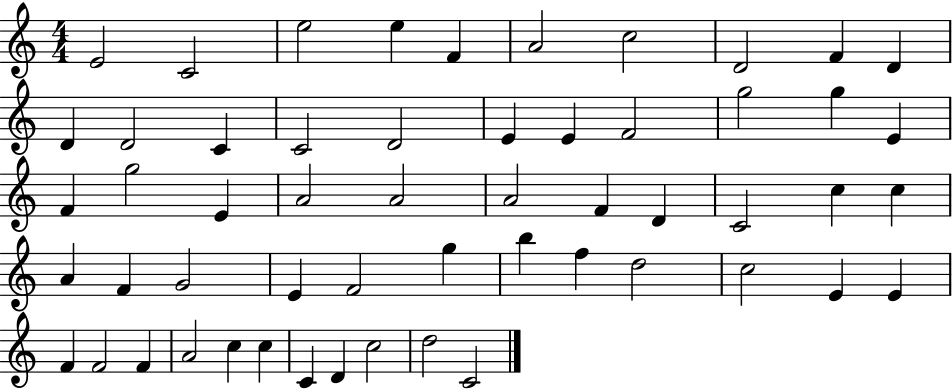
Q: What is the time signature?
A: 4/4